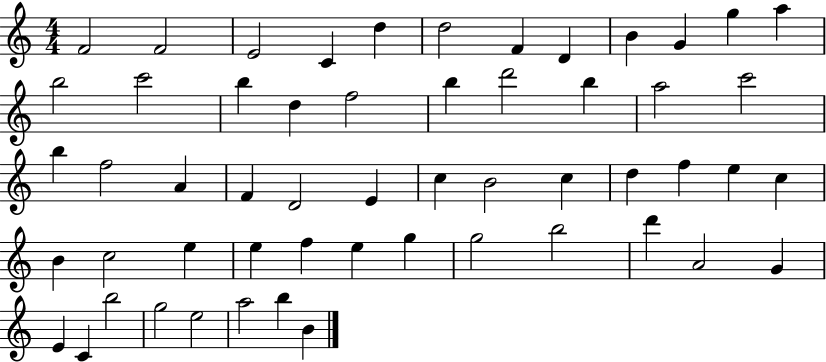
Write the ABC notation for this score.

X:1
T:
M:4/4
L:1/8
K:C
F4 F4 | E4 C2 d2 | d4 F2 D2 | B2 G2 g2 a2 |
b4 c'4 | b2 d2 f4 | b2 d'4 b2 | a4 c'4 |
b2 f4 A2 | F2 D4 E2 | c2 B4 c2 | d2 f2 e2 c2 |
B2 c4 e2 | e2 f2 e2 g2 | g4 b4 | d'2 A4 G2 |
E2 C2 b4 | g4 e4 | a4 b2 B2 |]